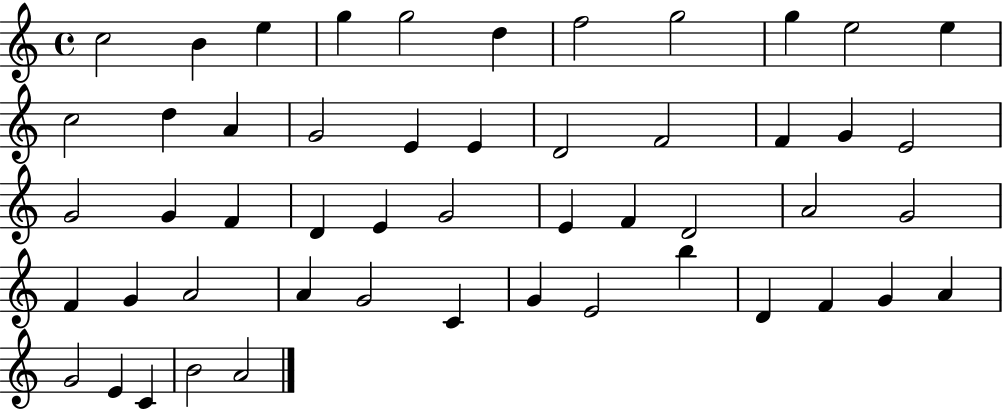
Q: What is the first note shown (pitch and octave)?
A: C5